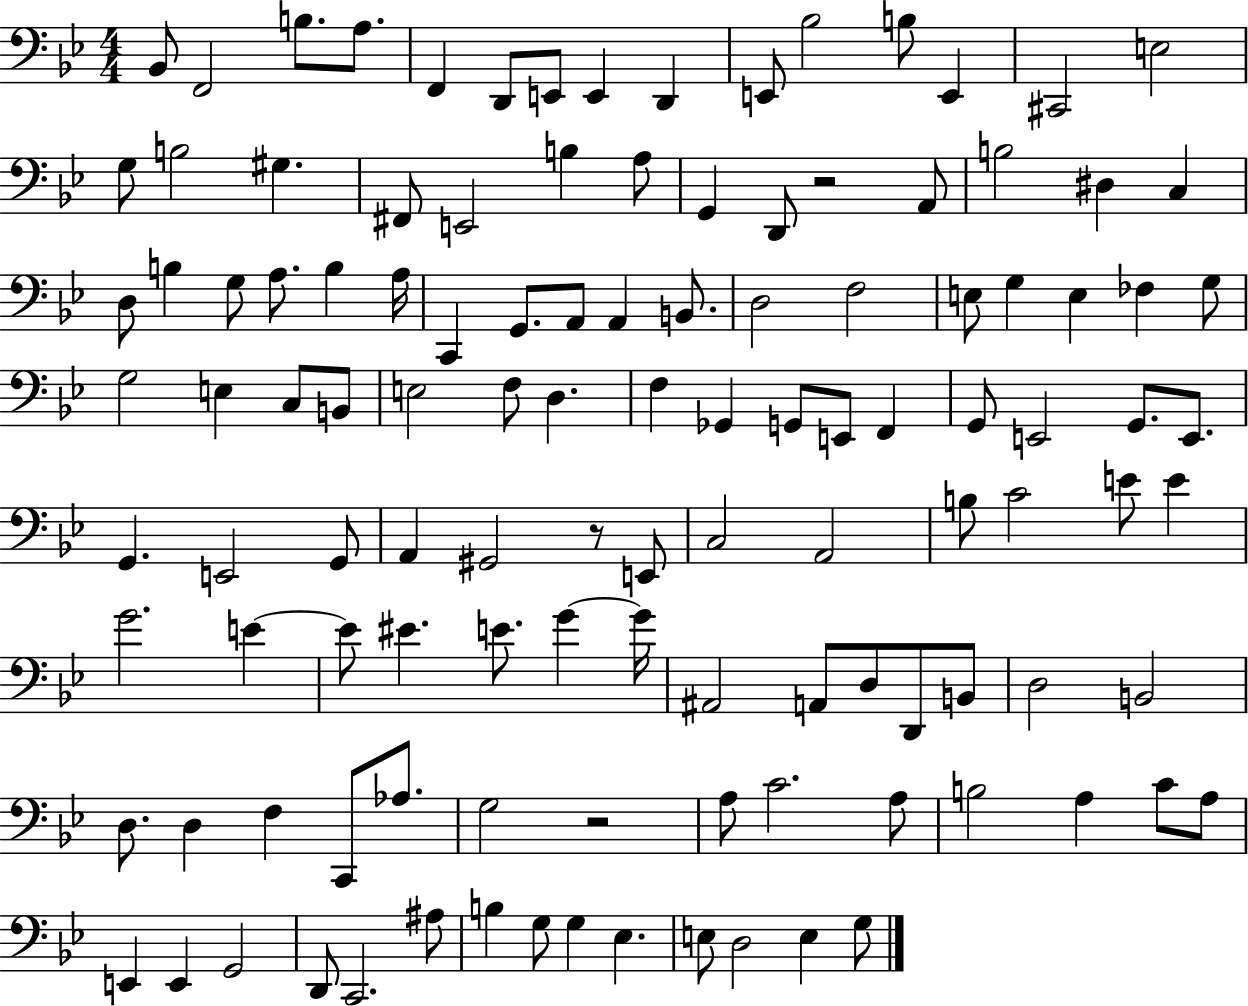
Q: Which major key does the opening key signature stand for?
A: Bb major